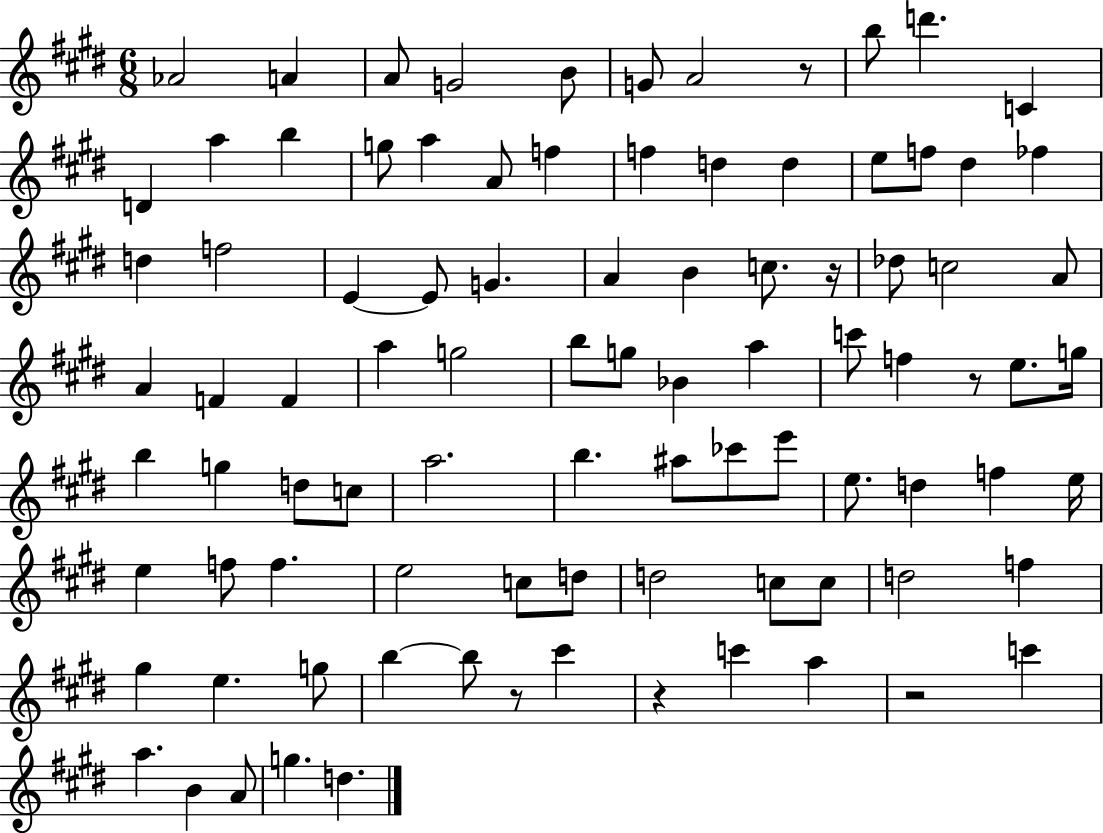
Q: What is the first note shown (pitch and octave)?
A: Ab4